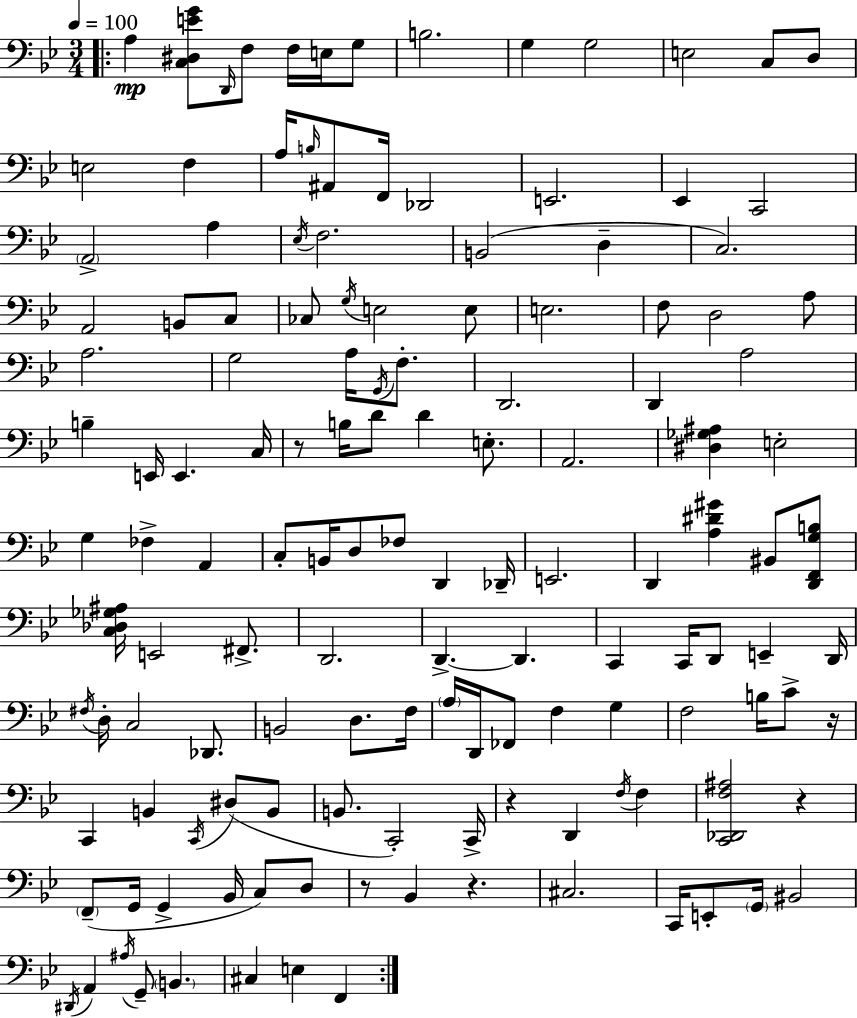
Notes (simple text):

A3/q [C3,D#3,E4,G4]/e {D2/s} F3/e F3/s E3/s G3/e B3/h. G3/q G3/h E3/h C3/e D3/e E3/h F3/q A3/s {B3/s} A#2/e F2/s Db2/h E2/h. Eb2/q C2/h A2/h A3/q {Eb3/s} F3/h. B2/h D3/q C3/h. A2/h B2/e C3/e Cb3/e {G3/s} E3/h E3/e E3/h. F3/e D3/h A3/e A3/h. G3/h A3/s {G2/s} F3/e. D2/h. D2/q A3/h B3/q E2/s E2/q. C3/s R/e B3/s D4/e D4/q E3/e. A2/h. [D#3,Gb3,A#3]/q E3/h G3/q Fb3/q A2/q C3/e B2/s D3/e Fb3/e D2/q Db2/s E2/h. D2/q [A3,D#4,G#4]/q B#2/e [D2,F2,G3,B3]/e [C3,Db3,Gb3,A#3]/s E2/h F#2/e. D2/h. D2/q. D2/q. C2/q C2/s D2/e E2/q D2/s {F#3/s} D3/s C3/h Db2/e. B2/h D3/e. F3/s A3/s D2/s Fb2/e F3/q G3/q F3/h B3/s C4/e R/s C2/q B2/q {C2/s} D#3/e B2/e B2/e. C2/h C2/s R/q D2/q {F3/s} F3/q [C2,Db2,F3,A#3]/h R/q F2/e G2/s G2/q Bb2/s C3/e D3/e R/e Bb2/q R/q. C#3/h. C2/s E2/e G2/s B#2/h {D#2/s} A2/q {A#3/s} G2/e B2/q. C#3/q E3/q F2/q